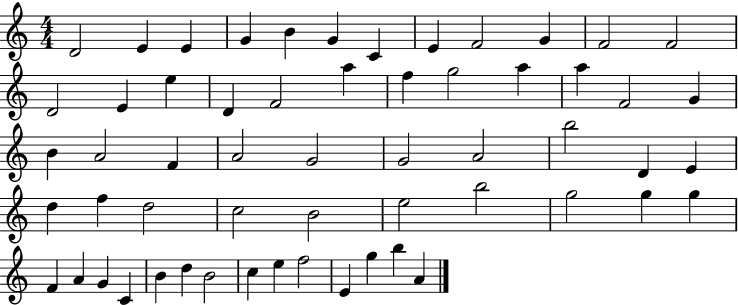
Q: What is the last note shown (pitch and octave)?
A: A4